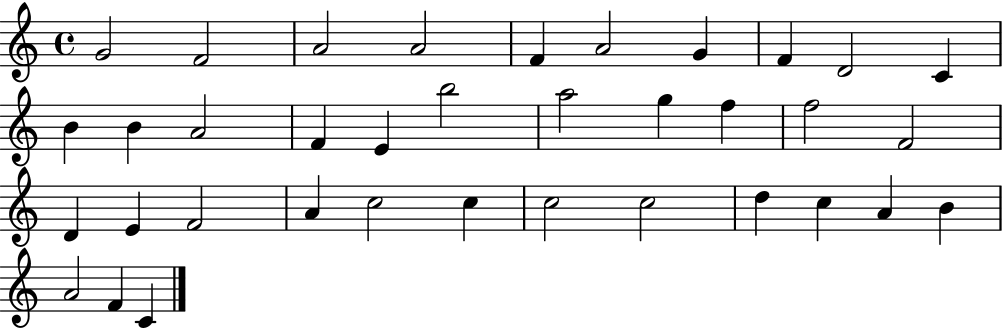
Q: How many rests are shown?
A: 0